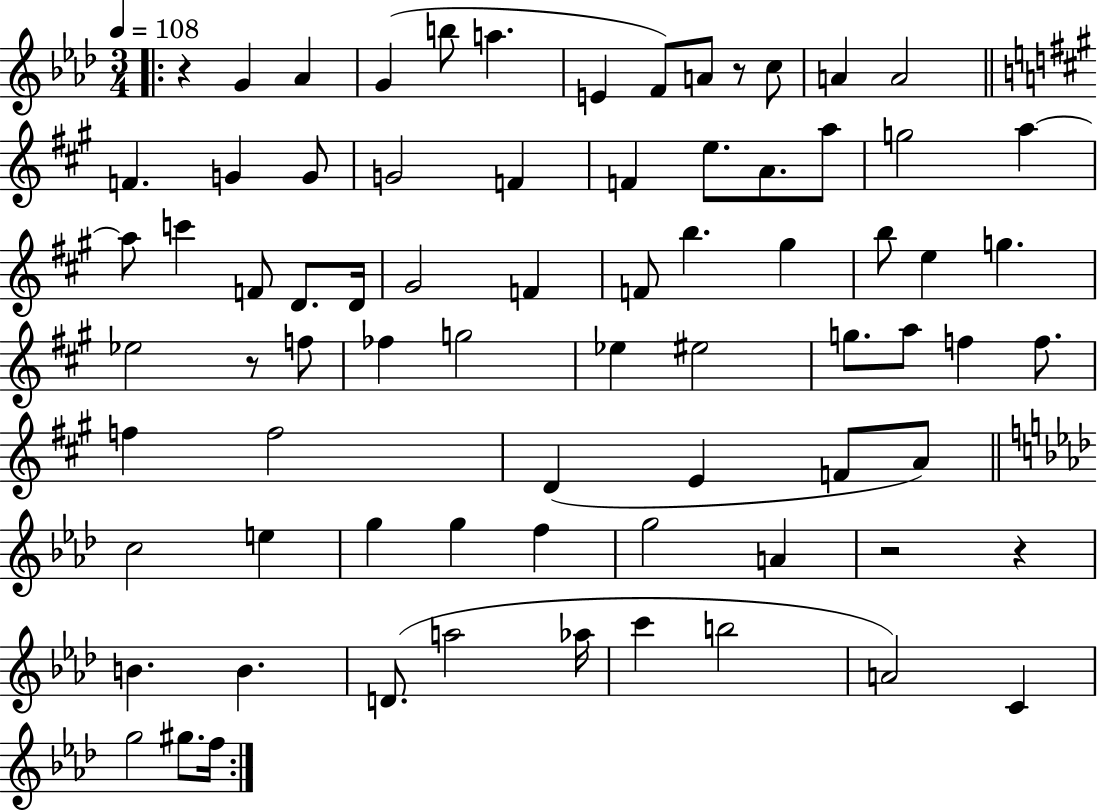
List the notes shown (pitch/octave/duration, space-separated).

R/q G4/q Ab4/q G4/q B5/e A5/q. E4/q F4/e A4/e R/e C5/e A4/q A4/h F4/q. G4/q G4/e G4/h F4/q F4/q E5/e. A4/e. A5/e G5/h A5/q A5/e C6/q F4/e D4/e. D4/s G#4/h F4/q F4/e B5/q. G#5/q B5/e E5/q G5/q. Eb5/h R/e F5/e Fb5/q G5/h Eb5/q E#5/h G5/e. A5/e F5/q F5/e. F5/q F5/h D4/q E4/q F4/e A4/e C5/h E5/q G5/q G5/q F5/q G5/h A4/q R/h R/q B4/q. B4/q. D4/e. A5/h Ab5/s C6/q B5/h A4/h C4/q G5/h G#5/e. F5/s